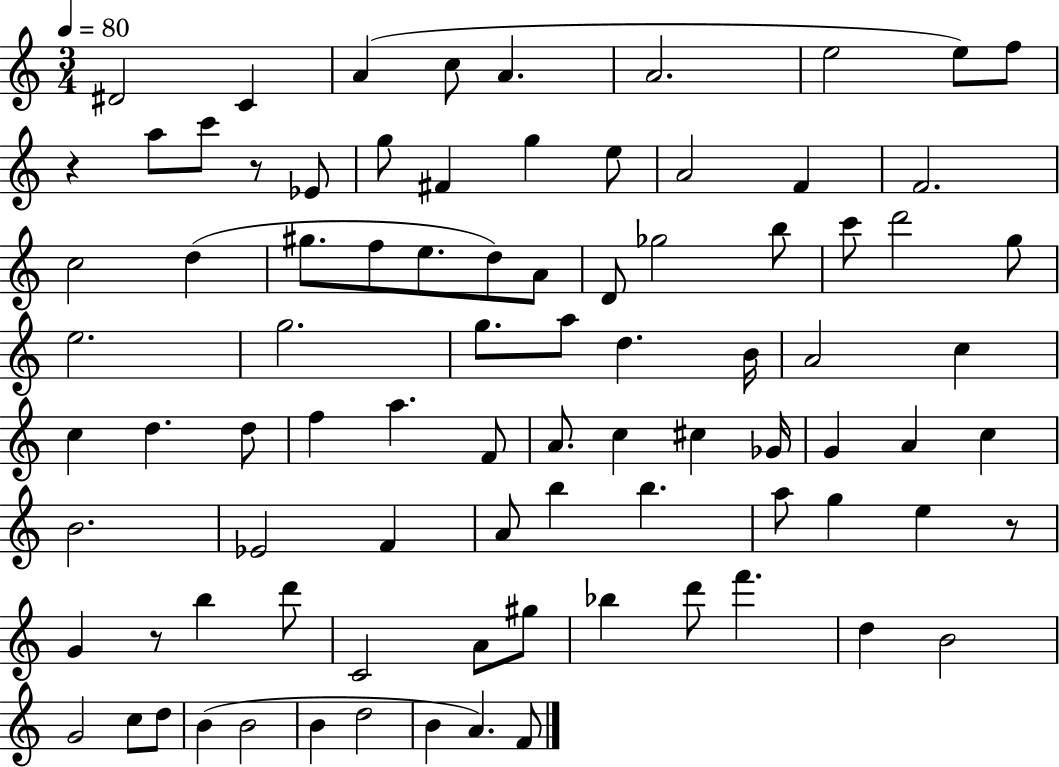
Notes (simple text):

D#4/h C4/q A4/q C5/e A4/q. A4/h. E5/h E5/e F5/e R/q A5/e C6/e R/e Eb4/e G5/e F#4/q G5/q E5/e A4/h F4/q F4/h. C5/h D5/q G#5/e. F5/e E5/e. D5/e A4/e D4/e Gb5/h B5/e C6/e D6/h G5/e E5/h. G5/h. G5/e. A5/e D5/q. B4/s A4/h C5/q C5/q D5/q. D5/e F5/q A5/q. F4/e A4/e. C5/q C#5/q Gb4/s G4/q A4/q C5/q B4/h. Eb4/h F4/q A4/e B5/q B5/q. A5/e G5/q E5/q R/e G4/q R/e B5/q D6/e C4/h A4/e G#5/e Bb5/q D6/e F6/q. D5/q B4/h G4/h C5/e D5/e B4/q B4/h B4/q D5/h B4/q A4/q. F4/e